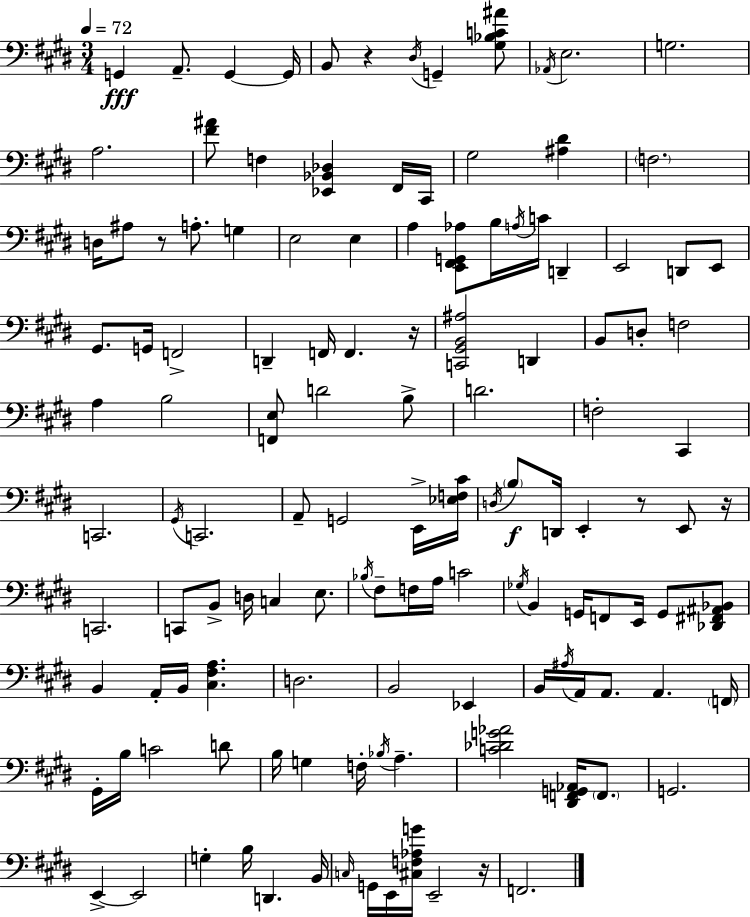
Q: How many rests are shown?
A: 6